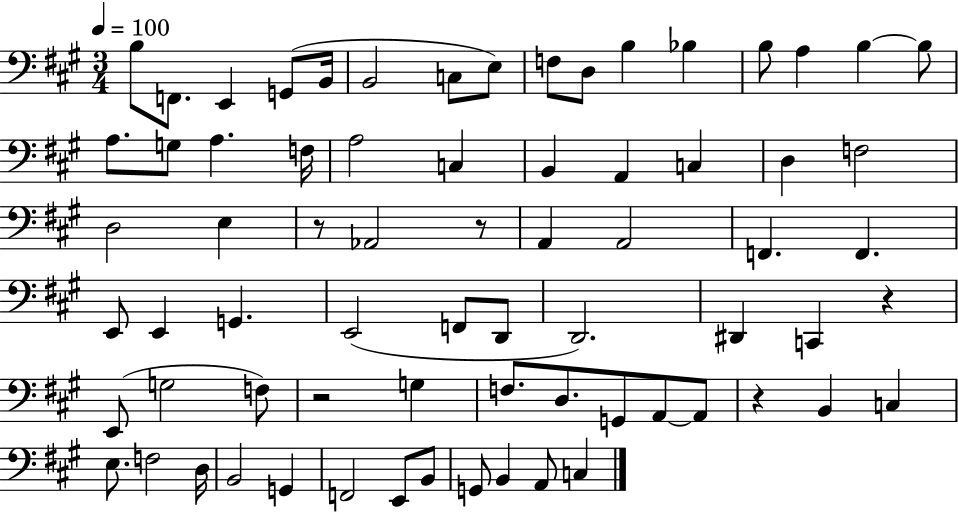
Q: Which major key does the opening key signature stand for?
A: A major